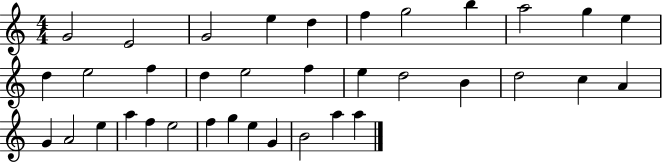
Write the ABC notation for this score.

X:1
T:
M:4/4
L:1/8
K:C
G4 E4 | G4 e2 d2 | f2 g4 b2 | a4 g2 e2 |
d2 e4 f2 | d2 e4 f2 | e2 d4 B2 | d4 c2 A2 |
G2 A4 e2 | a2 f2 e4 | f2 g2 e2 G2 | B4 a2 a2 |]